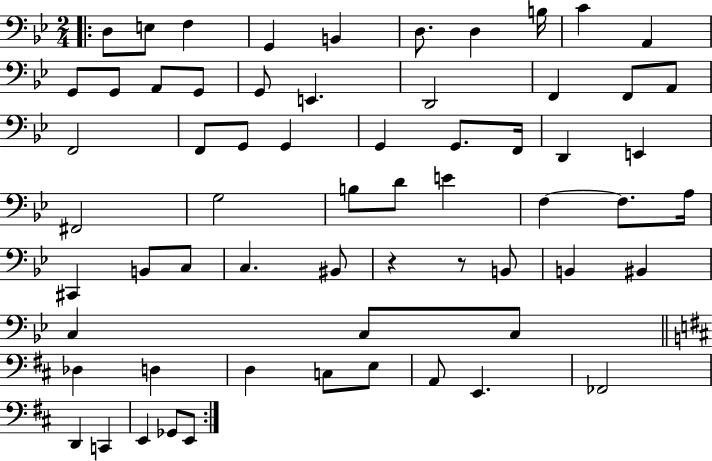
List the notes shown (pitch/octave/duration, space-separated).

D3/e E3/e F3/q G2/q B2/q D3/e. D3/q B3/s C4/q A2/q G2/e G2/e A2/e G2/e G2/e E2/q. D2/h F2/q F2/e A2/e F2/h F2/e G2/e G2/q G2/q G2/e. F2/s D2/q E2/q F#2/h G3/h B3/e D4/e E4/q F3/q F3/e. A3/s C#2/q B2/e C3/e C3/q. B#2/e R/q R/e B2/e B2/q B#2/q C3/q C3/e C3/e Db3/q D3/q D3/q C3/e E3/e A2/e E2/q. Fb2/h D2/q C2/q E2/q Gb2/e E2/e